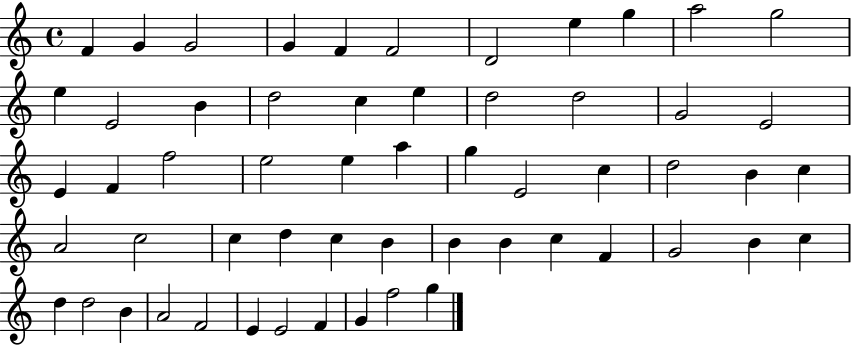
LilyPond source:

{
  \clef treble
  \time 4/4
  \defaultTimeSignature
  \key c \major
  f'4 g'4 g'2 | g'4 f'4 f'2 | d'2 e''4 g''4 | a''2 g''2 | \break e''4 e'2 b'4 | d''2 c''4 e''4 | d''2 d''2 | g'2 e'2 | \break e'4 f'4 f''2 | e''2 e''4 a''4 | g''4 e'2 c''4 | d''2 b'4 c''4 | \break a'2 c''2 | c''4 d''4 c''4 b'4 | b'4 b'4 c''4 f'4 | g'2 b'4 c''4 | \break d''4 d''2 b'4 | a'2 f'2 | e'4 e'2 f'4 | g'4 f''2 g''4 | \break \bar "|."
}